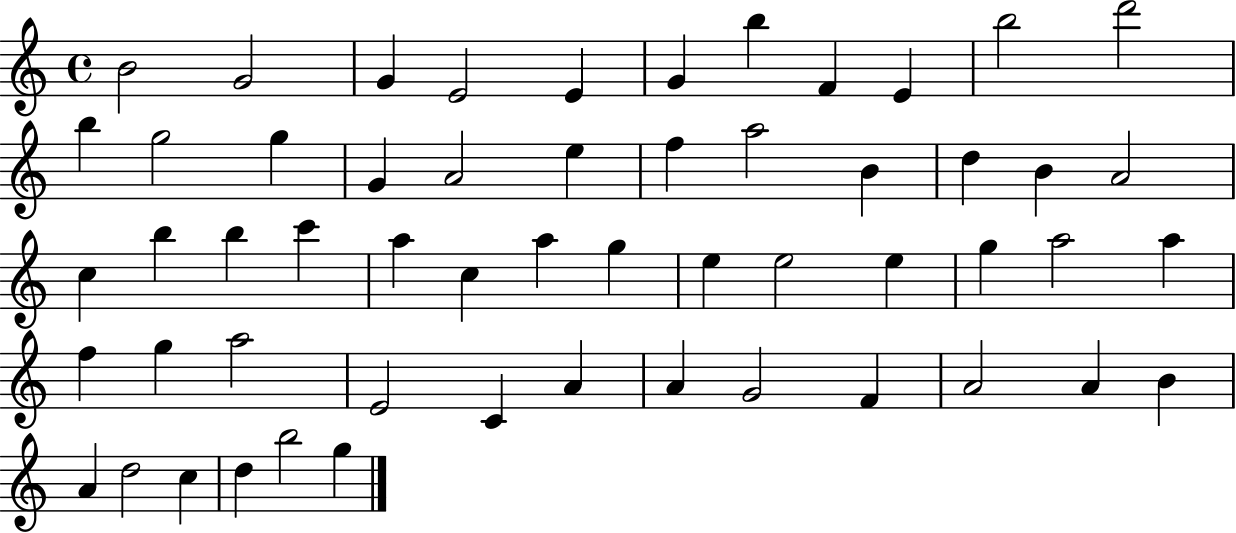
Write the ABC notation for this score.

X:1
T:
M:C
L:1/8
K:C
B4 G4 | G2 E4 E2 | G2 b2 F2 E2 | b4 d'4 |
b2 g4 g2 | G2 A4 e2 | f2 a4 B2 | d2 B2 A4 |
c2 b2 b2 c'2 | a2 c2 a2 g2 | e2 e4 e2 | g2 a4 a2 |
f2 g2 a4 | E4 C2 A2 | A2 G4 F2 | A4 A2 B2 |
A2 d4 c2 | d2 b4 g2 |]